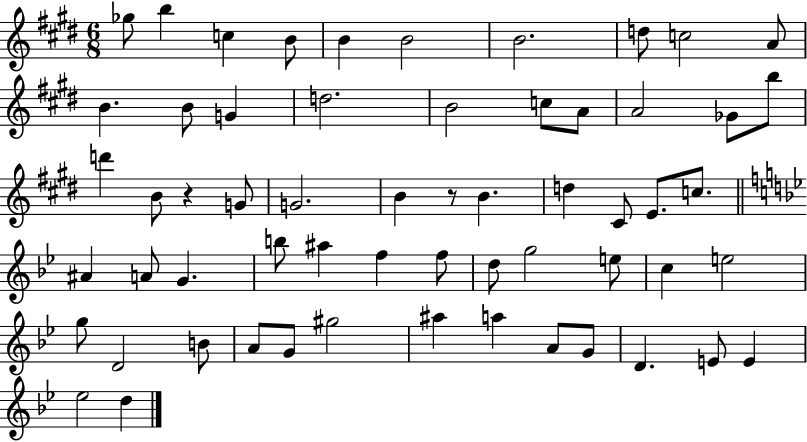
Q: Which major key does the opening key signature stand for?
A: E major